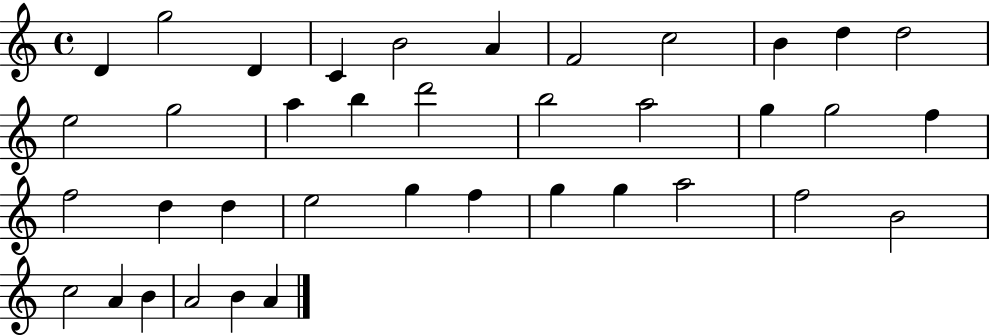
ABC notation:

X:1
T:
M:C
L:1/8
K:C
D2 g4 D2 | C2 B4 A2 | F4 c4 | B2 d2 d4 |
e4 g4 | a2 b2 d'4 | b4 a4 | g2 g4 f2 |
f4 d2 d2 | e4 g2 f2 | g2 g2 a4 | f4 B4 |
c4 A2 B2 | A4 B2 A2 |]